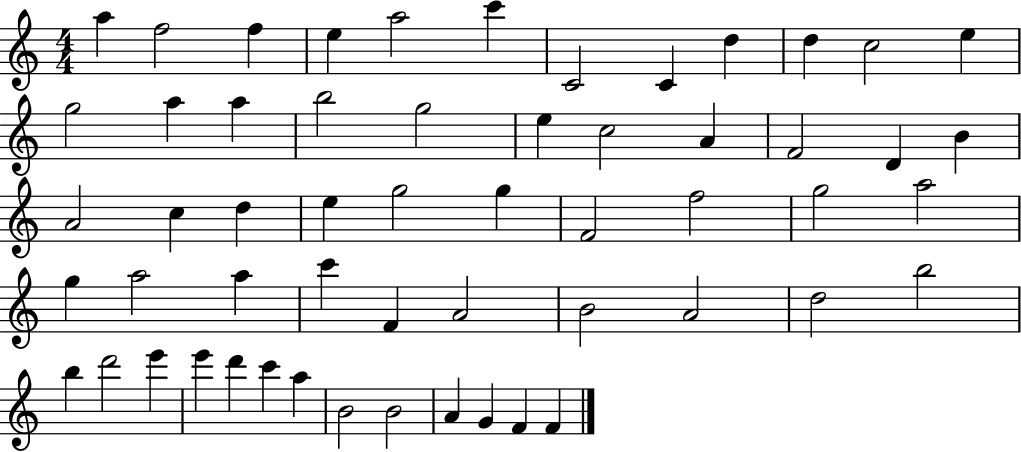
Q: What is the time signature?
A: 4/4